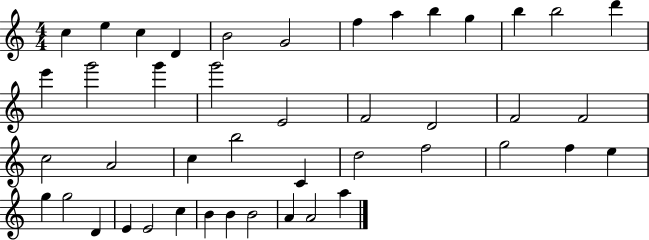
X:1
T:
M:4/4
L:1/8
K:C
c2 e2 c2 D2 | B4 G4 | f2 a2 b2 g2 | b2 b4 d'2 |
e'2 g'4 g'2 | g'4 E4 | F4 D4 | F4 F4 |
c4 A4 | c2 b4 C2 | d4 f4 | g4 f2 e2 |
g2 g4 D2 | E2 E4 c2 | B2 B2 B4 | A2 A4 a2 |]